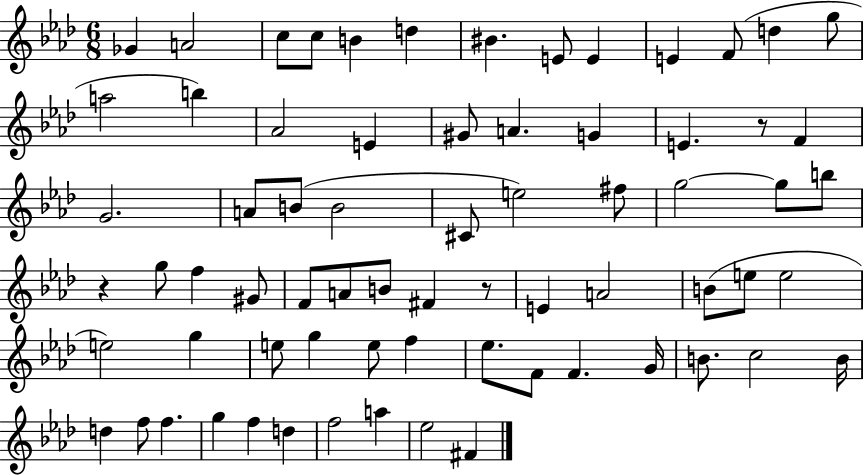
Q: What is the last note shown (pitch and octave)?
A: F#4